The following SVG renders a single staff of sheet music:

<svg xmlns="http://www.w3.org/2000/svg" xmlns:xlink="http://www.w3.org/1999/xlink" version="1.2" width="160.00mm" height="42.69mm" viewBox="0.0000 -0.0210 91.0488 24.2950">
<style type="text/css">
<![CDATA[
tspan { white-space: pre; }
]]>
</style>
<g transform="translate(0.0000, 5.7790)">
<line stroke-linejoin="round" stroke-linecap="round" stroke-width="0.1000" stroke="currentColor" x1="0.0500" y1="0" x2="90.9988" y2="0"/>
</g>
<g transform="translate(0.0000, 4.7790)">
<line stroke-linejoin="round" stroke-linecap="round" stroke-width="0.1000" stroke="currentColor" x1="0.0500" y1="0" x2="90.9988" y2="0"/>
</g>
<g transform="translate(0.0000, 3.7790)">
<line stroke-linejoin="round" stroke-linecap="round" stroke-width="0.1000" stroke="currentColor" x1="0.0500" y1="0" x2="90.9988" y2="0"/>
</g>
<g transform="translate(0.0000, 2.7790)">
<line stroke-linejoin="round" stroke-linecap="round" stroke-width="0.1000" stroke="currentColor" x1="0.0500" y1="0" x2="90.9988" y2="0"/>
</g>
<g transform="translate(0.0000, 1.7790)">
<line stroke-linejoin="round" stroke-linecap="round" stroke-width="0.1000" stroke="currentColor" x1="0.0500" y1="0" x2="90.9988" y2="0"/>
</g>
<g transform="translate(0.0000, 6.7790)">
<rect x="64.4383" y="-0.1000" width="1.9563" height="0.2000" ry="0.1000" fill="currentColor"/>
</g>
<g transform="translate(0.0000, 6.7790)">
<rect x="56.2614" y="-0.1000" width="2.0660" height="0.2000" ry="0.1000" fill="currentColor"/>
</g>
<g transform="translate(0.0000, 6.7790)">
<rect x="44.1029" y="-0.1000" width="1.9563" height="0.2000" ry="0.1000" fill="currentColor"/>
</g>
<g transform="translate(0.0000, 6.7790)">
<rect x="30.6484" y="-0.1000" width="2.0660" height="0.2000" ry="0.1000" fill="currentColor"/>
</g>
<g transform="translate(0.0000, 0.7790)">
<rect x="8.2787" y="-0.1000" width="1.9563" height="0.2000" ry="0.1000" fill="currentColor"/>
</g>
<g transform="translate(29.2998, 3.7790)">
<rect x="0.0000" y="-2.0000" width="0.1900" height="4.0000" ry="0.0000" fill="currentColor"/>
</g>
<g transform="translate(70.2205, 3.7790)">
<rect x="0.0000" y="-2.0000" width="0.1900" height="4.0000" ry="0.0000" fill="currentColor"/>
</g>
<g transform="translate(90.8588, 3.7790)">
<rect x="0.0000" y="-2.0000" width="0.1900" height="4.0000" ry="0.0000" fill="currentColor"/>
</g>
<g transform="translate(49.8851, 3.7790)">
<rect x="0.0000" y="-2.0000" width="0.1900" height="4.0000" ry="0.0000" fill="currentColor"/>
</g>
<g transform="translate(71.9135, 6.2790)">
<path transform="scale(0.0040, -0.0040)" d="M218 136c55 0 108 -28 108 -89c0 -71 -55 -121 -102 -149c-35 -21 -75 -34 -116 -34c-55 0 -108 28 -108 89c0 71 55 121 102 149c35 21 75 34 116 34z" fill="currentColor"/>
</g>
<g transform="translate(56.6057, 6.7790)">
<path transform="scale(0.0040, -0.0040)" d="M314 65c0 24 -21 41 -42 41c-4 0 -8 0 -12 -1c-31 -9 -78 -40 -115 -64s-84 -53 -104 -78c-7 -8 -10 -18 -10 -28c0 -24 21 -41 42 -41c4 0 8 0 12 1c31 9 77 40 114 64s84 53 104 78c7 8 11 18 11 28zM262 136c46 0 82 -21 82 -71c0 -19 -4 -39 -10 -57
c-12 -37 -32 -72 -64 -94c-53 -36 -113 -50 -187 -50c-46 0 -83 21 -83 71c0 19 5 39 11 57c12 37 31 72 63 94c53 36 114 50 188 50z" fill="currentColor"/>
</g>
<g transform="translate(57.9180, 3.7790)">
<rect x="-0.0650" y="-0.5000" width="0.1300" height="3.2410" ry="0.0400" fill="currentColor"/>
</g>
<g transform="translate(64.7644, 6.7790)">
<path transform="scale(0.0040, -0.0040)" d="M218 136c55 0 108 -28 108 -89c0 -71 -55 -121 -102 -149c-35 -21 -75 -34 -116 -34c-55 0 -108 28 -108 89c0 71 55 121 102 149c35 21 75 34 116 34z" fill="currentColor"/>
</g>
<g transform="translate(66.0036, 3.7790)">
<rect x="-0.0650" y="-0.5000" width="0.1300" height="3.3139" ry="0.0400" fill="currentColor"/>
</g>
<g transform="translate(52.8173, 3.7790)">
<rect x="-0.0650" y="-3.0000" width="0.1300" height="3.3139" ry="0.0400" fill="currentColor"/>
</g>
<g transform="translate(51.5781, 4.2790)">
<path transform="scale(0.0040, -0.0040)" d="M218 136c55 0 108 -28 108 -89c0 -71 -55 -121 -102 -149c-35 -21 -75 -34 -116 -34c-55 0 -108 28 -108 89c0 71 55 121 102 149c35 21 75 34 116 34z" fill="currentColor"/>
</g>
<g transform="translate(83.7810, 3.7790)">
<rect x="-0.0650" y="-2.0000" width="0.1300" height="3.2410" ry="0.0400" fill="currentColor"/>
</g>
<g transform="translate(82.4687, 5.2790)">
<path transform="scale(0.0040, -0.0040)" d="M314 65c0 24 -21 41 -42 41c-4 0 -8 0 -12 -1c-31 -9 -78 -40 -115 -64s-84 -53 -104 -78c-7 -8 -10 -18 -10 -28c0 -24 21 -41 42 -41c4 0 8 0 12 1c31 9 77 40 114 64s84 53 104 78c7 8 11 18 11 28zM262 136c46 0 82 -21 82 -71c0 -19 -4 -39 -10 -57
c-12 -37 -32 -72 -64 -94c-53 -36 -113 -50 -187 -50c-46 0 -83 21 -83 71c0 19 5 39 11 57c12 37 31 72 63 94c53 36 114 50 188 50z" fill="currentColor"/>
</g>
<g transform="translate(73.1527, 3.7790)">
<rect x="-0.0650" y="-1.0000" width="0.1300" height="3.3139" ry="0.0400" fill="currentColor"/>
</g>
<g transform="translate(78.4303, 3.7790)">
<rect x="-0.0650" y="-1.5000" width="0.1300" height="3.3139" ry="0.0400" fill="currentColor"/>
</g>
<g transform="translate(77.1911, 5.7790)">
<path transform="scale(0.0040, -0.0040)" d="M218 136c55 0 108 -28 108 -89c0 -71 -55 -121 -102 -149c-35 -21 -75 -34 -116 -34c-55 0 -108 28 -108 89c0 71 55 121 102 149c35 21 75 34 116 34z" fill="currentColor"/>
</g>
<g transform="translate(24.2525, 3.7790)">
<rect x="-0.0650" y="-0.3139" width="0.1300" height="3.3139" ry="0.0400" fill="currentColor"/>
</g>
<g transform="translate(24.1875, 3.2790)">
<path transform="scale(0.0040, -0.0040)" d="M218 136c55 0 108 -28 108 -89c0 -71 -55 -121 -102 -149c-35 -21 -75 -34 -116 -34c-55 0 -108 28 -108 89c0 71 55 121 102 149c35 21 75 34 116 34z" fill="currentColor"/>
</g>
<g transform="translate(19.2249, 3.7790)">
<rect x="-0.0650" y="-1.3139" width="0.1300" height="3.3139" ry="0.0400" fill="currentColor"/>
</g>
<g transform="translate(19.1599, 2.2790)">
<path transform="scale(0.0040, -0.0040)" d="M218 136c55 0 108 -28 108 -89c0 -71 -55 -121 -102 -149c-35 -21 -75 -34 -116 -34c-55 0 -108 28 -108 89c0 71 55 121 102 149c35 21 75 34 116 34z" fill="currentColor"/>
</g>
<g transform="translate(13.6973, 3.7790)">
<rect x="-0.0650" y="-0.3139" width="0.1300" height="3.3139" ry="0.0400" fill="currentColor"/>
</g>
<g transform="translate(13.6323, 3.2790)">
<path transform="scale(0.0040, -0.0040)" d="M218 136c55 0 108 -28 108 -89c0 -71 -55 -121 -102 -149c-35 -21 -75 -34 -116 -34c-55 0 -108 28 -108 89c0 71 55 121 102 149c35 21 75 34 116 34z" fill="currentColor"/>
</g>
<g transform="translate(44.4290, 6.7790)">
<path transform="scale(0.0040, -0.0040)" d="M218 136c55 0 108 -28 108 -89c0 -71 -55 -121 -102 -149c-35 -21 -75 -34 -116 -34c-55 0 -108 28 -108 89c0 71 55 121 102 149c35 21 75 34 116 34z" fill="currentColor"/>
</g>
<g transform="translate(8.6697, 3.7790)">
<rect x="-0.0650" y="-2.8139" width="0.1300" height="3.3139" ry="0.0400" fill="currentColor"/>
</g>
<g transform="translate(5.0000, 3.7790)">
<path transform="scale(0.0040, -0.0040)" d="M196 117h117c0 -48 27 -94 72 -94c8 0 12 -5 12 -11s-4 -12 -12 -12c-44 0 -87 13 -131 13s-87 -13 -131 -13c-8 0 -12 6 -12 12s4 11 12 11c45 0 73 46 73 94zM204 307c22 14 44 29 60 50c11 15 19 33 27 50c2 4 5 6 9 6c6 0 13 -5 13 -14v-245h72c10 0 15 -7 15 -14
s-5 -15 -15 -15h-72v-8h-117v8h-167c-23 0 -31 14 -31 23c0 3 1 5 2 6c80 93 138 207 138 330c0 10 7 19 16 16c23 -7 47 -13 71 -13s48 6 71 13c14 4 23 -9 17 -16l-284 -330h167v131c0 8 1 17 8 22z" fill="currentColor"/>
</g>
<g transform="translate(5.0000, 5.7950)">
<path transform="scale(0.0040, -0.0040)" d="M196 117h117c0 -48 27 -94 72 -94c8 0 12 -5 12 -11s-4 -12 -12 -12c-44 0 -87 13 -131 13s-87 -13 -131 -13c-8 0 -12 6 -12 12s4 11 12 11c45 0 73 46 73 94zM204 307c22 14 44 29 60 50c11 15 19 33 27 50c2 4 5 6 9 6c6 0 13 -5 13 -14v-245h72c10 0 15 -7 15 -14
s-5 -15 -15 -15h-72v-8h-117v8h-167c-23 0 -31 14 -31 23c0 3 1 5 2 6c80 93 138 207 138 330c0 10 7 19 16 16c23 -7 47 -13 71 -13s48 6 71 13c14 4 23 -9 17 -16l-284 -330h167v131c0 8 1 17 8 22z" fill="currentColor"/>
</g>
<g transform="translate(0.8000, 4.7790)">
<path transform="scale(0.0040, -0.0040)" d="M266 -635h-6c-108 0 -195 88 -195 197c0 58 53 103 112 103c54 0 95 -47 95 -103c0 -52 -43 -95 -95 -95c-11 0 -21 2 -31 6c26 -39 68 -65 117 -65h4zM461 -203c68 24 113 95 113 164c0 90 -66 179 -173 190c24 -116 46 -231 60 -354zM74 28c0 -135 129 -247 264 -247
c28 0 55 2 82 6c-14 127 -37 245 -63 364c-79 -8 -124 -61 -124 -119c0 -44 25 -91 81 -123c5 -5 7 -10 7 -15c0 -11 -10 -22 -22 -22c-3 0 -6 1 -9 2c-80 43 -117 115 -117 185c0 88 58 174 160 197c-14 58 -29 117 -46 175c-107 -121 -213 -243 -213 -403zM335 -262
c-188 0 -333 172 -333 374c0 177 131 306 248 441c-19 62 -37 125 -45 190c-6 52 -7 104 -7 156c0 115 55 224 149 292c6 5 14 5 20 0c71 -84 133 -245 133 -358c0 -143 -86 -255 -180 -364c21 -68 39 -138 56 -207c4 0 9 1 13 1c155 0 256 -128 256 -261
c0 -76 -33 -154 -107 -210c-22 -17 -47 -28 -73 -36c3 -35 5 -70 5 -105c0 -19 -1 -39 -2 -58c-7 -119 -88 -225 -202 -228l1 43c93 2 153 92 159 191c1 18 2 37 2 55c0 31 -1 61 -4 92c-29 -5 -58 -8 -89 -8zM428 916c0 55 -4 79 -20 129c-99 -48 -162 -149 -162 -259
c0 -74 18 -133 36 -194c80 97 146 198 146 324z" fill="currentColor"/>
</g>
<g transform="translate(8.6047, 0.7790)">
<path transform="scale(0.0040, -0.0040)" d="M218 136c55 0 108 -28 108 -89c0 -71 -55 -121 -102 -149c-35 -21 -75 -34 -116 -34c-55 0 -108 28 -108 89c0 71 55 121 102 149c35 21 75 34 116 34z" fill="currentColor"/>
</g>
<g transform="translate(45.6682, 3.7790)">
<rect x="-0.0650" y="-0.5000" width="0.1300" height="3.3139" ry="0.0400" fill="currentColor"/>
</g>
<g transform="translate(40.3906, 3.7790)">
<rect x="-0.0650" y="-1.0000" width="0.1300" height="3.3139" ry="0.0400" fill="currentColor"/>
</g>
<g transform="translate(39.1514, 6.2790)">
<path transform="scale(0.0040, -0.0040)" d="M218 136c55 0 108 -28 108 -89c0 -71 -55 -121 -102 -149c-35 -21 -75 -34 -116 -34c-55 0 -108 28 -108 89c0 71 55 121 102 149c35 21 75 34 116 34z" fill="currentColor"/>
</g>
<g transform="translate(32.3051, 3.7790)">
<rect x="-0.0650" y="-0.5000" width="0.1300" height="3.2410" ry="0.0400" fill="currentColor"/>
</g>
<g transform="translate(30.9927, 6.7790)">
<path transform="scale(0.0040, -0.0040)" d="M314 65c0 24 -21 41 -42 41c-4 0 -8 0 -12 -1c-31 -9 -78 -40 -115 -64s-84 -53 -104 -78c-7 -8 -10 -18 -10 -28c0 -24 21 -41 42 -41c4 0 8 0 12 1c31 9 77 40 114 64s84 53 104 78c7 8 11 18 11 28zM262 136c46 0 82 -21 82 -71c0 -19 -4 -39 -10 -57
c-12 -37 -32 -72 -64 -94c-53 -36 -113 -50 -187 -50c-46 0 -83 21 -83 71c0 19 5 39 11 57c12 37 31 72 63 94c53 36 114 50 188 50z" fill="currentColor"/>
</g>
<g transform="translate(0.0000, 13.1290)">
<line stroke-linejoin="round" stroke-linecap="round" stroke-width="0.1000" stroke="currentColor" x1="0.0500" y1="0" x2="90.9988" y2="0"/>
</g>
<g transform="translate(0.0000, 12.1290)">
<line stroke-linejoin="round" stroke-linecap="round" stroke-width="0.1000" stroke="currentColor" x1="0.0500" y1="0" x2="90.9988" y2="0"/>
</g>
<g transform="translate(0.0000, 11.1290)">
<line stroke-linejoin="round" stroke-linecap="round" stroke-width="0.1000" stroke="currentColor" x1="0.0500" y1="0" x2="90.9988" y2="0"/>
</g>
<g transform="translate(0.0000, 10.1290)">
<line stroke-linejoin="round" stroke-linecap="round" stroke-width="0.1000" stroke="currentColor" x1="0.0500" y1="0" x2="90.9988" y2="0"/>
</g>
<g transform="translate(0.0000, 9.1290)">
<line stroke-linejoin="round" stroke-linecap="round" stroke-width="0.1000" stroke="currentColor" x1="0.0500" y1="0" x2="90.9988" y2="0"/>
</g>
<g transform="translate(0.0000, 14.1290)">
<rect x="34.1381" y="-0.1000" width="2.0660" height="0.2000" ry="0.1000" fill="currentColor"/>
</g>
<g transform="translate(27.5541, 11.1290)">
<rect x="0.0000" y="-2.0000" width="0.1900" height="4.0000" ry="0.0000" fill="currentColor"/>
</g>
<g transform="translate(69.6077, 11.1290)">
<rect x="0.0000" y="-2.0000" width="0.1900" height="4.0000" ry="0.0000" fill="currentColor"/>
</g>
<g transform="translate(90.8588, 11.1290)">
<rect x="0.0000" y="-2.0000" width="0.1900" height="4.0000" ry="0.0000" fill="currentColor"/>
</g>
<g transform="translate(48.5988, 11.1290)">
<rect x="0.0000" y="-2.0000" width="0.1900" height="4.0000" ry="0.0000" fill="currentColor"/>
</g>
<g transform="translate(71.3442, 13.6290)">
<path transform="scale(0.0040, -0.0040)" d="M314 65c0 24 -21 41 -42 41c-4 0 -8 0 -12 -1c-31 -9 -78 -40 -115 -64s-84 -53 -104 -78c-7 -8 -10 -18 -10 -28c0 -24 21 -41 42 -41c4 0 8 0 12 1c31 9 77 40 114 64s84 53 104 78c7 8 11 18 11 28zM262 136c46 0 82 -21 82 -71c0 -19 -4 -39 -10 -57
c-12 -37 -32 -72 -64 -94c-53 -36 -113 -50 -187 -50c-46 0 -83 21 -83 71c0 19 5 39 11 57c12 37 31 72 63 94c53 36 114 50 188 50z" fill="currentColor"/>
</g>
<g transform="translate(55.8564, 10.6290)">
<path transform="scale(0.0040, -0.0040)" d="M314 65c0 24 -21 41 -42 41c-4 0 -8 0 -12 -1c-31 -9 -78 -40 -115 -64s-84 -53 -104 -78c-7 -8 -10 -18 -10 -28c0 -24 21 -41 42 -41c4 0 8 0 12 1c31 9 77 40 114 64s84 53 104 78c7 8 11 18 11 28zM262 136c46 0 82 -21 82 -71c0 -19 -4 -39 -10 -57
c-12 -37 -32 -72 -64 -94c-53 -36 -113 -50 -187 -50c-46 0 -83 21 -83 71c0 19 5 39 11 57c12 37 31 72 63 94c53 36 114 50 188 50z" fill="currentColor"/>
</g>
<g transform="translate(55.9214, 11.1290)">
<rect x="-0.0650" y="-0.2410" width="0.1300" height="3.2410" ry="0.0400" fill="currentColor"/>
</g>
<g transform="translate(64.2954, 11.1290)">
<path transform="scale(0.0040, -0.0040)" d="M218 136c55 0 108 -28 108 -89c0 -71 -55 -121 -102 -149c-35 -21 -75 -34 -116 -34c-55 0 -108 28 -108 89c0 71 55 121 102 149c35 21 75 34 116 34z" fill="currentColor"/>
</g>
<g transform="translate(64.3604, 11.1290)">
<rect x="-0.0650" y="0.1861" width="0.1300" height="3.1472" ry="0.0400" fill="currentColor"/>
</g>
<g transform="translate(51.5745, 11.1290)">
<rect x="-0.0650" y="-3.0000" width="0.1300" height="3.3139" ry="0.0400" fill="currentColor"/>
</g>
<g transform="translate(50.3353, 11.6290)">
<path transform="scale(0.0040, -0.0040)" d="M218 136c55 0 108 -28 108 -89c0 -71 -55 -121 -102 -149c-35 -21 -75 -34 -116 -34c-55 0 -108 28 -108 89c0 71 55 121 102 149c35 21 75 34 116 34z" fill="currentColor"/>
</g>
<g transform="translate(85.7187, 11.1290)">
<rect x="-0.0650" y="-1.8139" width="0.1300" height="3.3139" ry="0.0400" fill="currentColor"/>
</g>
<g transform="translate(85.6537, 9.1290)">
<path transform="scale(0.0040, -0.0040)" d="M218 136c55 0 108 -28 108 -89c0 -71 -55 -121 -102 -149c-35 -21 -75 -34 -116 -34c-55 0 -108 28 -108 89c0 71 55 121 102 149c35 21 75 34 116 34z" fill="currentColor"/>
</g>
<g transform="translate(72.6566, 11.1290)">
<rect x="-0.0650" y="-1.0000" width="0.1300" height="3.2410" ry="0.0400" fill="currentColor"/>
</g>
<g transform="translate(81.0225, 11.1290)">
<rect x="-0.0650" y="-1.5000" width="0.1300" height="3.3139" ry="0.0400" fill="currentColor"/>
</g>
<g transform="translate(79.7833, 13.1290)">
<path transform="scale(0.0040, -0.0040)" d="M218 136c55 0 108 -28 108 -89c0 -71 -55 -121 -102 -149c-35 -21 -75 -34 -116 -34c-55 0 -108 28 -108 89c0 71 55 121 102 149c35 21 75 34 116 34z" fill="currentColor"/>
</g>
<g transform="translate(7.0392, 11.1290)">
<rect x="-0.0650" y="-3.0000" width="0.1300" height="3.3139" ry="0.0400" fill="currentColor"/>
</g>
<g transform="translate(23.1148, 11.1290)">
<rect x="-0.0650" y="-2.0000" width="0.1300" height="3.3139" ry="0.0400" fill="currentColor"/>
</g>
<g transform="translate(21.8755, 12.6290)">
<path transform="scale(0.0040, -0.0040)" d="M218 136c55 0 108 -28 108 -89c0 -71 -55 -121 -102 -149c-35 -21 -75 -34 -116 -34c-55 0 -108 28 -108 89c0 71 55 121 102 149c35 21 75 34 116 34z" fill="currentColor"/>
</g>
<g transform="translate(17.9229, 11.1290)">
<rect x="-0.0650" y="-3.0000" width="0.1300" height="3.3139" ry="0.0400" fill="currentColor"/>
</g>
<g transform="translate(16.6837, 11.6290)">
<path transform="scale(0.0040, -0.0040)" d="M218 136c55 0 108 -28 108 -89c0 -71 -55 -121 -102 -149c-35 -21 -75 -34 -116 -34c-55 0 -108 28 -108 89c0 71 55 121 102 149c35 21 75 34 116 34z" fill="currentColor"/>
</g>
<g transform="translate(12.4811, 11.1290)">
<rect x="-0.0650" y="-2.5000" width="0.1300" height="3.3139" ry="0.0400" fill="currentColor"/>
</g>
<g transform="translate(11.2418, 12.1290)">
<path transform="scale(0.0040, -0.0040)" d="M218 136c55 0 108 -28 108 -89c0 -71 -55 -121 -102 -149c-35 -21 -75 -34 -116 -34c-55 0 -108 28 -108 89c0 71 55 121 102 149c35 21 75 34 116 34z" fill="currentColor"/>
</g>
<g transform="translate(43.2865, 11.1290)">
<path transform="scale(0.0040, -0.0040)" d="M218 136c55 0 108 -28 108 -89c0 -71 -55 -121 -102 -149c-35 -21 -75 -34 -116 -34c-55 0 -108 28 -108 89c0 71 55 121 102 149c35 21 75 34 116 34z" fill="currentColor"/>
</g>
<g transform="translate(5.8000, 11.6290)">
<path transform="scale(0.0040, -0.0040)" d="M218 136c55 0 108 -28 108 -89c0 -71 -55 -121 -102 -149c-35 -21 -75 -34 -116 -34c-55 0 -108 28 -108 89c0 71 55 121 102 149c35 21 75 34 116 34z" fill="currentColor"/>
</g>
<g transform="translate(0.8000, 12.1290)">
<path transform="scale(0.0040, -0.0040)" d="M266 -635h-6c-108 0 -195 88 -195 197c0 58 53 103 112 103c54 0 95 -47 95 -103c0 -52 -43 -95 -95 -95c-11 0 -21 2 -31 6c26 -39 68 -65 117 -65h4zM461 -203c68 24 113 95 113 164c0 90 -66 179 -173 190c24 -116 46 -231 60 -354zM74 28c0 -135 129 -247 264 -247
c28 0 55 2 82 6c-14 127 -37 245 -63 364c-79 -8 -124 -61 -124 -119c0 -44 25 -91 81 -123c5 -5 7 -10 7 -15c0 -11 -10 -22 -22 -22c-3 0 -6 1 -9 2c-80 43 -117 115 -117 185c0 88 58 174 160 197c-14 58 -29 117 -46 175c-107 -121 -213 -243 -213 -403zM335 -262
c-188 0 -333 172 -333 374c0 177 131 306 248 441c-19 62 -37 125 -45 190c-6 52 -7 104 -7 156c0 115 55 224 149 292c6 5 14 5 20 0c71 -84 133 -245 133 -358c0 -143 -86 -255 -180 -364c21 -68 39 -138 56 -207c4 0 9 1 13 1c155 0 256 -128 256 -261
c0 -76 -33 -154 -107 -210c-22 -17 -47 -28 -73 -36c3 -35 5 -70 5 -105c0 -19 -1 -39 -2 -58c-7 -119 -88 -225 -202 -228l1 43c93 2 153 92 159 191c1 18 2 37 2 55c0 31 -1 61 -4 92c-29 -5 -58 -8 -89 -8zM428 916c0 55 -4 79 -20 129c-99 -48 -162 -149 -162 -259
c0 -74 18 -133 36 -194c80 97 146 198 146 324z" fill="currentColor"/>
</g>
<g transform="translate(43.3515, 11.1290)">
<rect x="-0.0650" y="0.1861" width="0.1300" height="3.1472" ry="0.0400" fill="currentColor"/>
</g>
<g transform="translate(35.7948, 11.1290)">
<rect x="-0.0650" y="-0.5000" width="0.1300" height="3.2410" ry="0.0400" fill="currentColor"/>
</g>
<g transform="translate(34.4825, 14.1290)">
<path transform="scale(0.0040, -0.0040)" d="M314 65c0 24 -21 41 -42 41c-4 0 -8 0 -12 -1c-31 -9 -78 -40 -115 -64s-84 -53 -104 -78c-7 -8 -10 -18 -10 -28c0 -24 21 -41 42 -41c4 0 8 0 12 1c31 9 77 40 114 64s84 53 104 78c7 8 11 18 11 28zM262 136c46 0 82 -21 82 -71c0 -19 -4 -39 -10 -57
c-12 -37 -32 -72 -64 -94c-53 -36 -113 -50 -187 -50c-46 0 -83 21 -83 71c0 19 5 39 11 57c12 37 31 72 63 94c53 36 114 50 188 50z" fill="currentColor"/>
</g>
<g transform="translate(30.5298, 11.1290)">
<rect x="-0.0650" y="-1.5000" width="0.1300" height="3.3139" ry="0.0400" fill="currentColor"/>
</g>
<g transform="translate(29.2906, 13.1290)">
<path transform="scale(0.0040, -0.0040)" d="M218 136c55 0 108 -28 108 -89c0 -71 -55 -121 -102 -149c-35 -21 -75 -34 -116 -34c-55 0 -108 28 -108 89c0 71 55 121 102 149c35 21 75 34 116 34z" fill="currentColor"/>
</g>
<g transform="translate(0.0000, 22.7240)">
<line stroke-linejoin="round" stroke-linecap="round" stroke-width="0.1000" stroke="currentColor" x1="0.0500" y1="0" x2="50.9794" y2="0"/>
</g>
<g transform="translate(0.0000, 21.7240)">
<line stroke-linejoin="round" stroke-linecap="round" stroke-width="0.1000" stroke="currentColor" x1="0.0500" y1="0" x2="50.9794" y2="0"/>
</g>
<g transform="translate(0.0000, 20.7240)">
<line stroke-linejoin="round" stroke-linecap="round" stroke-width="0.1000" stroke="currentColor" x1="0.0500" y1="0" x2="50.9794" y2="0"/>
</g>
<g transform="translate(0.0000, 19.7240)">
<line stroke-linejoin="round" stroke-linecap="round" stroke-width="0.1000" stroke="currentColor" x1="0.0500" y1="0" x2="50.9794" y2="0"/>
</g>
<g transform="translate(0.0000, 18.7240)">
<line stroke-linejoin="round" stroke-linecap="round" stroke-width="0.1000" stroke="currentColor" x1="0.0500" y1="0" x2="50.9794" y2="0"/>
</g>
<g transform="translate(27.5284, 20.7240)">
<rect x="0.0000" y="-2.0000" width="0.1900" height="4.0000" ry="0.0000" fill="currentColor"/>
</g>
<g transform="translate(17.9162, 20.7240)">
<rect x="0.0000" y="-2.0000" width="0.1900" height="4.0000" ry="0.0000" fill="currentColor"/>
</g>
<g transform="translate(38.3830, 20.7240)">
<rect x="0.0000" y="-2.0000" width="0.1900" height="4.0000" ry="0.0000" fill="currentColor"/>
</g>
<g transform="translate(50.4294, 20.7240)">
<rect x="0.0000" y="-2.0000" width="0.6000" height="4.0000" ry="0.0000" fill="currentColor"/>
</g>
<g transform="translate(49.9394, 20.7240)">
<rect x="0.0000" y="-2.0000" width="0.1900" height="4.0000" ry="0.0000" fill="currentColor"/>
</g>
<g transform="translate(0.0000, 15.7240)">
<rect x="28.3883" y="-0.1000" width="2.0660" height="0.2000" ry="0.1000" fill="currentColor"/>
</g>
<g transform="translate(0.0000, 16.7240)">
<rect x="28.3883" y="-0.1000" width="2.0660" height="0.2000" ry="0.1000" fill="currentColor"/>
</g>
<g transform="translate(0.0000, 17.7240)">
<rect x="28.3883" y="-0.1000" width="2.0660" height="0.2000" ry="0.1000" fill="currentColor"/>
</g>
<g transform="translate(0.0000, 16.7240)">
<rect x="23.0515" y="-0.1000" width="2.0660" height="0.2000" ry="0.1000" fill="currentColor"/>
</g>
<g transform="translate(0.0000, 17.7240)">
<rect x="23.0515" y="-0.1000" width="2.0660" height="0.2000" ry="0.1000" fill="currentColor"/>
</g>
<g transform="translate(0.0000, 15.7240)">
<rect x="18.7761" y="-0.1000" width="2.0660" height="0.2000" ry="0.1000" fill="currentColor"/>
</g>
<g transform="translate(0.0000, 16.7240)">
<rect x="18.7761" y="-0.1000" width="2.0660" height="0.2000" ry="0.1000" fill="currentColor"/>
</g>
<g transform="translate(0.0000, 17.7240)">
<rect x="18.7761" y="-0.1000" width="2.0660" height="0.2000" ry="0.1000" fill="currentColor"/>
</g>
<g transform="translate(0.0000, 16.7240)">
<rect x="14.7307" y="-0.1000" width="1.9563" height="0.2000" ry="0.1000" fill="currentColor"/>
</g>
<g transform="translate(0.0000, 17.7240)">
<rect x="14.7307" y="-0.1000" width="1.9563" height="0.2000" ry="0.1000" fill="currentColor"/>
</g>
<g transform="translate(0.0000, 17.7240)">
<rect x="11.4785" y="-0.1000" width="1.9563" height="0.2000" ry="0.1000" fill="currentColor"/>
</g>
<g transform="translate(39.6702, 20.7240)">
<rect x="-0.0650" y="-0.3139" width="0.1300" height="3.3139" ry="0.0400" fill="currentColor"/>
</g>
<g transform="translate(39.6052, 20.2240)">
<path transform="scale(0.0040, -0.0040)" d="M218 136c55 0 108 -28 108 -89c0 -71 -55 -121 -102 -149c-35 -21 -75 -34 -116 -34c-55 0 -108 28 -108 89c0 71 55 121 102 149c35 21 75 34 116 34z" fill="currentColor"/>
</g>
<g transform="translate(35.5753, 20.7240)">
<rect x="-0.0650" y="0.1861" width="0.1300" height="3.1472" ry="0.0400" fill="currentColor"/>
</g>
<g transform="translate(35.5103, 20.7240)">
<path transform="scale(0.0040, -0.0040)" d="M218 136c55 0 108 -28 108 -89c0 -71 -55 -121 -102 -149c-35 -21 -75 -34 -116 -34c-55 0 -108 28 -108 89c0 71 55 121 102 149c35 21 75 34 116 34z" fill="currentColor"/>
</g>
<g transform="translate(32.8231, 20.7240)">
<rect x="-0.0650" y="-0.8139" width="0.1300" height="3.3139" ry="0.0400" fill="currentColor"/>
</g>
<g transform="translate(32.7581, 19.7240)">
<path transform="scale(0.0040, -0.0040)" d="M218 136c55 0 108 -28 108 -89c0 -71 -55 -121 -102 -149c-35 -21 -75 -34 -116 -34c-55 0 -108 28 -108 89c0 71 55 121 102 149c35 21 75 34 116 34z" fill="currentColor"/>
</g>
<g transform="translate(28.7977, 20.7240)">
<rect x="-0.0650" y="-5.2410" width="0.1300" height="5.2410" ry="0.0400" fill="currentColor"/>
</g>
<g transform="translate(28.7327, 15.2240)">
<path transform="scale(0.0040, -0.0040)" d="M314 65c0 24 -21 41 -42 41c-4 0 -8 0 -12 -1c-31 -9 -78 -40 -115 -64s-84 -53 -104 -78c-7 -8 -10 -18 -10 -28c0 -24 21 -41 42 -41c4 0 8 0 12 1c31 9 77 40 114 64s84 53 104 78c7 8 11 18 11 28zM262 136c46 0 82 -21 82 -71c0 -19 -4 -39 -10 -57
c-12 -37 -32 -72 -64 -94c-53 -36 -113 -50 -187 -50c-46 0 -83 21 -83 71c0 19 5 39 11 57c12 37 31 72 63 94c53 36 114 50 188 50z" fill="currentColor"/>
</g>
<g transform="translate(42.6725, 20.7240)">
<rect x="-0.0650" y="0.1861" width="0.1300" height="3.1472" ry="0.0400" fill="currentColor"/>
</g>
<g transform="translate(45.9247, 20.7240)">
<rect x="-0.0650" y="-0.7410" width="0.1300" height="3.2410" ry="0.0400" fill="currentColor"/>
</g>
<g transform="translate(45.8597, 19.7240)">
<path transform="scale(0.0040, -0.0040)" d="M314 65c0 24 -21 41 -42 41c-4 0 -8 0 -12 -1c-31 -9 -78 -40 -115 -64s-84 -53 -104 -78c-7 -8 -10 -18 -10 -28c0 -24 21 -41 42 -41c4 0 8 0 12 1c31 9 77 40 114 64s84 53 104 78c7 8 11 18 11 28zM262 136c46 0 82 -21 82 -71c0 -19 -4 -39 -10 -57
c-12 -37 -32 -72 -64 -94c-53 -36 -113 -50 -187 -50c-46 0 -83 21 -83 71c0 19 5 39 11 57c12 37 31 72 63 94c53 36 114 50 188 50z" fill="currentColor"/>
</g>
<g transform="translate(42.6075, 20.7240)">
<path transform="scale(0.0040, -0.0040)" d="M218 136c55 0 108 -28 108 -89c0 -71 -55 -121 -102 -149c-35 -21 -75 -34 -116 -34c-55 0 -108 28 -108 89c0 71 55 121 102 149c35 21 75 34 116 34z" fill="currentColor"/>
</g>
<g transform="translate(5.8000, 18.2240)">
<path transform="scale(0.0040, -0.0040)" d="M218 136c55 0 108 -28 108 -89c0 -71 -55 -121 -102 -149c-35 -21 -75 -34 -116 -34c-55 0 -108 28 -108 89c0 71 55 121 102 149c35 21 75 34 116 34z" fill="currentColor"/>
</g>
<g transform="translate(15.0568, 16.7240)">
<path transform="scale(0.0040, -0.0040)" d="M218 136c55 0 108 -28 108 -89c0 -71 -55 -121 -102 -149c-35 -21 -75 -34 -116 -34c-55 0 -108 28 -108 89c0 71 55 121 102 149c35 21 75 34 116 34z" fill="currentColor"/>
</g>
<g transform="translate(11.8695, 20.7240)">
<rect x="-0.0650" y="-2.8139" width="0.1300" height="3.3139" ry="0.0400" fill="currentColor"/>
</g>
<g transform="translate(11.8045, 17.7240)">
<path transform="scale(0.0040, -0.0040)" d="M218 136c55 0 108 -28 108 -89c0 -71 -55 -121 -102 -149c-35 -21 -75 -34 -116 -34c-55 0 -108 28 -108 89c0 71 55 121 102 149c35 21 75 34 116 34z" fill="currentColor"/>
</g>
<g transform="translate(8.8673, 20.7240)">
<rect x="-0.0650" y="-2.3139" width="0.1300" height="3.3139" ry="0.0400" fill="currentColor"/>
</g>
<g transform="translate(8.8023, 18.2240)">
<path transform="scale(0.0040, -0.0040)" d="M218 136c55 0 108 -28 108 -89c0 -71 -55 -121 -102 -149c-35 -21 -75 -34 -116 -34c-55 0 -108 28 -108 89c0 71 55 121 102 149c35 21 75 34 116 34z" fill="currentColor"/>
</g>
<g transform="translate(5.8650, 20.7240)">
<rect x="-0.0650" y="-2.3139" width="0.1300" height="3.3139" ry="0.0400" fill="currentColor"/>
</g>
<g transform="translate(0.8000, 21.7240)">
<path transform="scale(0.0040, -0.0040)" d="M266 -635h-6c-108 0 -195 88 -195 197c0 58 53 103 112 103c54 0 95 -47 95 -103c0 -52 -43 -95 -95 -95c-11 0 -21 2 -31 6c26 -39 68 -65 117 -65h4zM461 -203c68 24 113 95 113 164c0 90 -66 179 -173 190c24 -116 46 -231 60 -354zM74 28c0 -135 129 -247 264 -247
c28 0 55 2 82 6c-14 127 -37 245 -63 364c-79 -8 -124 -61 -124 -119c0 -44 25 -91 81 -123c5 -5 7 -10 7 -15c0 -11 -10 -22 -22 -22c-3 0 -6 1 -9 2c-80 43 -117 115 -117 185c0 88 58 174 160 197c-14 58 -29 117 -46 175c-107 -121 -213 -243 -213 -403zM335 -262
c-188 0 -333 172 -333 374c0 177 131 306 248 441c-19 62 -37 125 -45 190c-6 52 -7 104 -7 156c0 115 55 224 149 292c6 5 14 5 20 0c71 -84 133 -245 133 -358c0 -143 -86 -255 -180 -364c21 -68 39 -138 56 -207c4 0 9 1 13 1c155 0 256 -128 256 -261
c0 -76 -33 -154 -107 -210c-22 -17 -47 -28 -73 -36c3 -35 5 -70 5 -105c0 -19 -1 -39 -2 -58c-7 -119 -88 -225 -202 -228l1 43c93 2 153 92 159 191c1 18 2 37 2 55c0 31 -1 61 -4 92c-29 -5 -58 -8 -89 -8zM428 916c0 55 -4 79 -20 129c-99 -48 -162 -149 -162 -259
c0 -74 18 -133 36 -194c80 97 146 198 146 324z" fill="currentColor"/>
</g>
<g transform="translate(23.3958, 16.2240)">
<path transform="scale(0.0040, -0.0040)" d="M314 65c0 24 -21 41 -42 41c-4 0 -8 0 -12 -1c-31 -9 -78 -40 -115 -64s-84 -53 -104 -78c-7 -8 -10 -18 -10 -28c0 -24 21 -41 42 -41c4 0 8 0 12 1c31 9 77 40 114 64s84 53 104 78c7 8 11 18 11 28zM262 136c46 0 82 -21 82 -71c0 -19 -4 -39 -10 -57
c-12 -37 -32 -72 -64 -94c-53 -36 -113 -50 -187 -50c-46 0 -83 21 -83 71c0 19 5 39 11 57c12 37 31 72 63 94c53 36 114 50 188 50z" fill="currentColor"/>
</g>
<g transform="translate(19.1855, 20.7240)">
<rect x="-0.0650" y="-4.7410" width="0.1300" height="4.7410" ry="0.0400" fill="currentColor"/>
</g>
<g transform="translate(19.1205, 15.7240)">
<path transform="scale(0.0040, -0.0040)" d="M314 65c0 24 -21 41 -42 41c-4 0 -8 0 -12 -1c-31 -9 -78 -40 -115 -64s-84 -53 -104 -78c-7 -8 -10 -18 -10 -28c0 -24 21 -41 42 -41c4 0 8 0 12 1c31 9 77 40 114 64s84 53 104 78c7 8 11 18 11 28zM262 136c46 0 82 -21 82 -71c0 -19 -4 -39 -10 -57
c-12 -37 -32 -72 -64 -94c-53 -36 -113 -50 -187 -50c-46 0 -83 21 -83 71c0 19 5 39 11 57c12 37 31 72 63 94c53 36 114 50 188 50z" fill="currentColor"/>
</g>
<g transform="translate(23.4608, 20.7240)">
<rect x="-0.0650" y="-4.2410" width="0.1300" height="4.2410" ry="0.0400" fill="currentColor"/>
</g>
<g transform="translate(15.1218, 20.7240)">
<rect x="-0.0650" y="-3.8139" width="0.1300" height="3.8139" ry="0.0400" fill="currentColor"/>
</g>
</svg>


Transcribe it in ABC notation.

X:1
T:
M:4/4
L:1/8
K:C
a2 c2 e2 c2 | C4 D2 C2 | A2 C4 C2 | D2 E2 F4 |
A2 G2 A2 F2 | E2 C4 B2 | A2 c4 B2 | D4 E2 f2 |
g2 g2 a2 c'2 | e'4 d'4 | f'4 d2 B2 | c2 B2 d4 |]